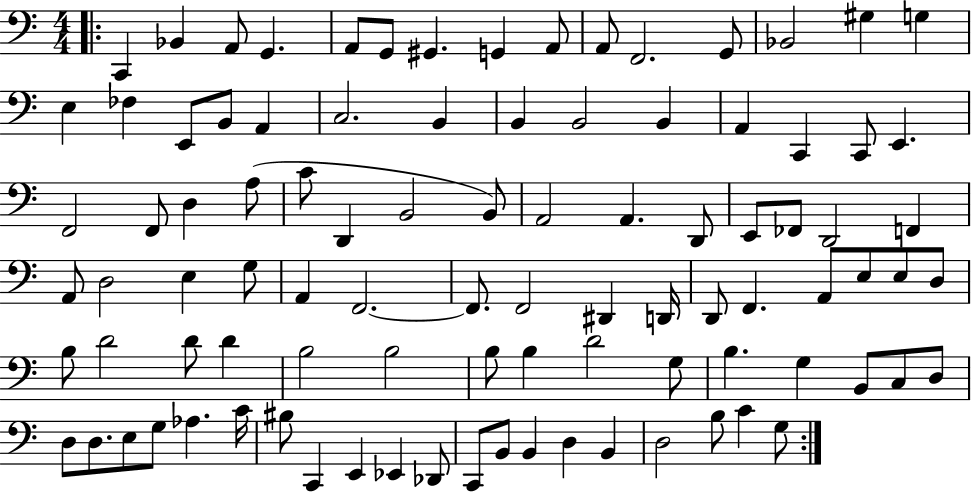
{
  \clef bass
  \numericTimeSignature
  \time 4/4
  \key c \major
  \repeat volta 2 { \bar ".|:" c,4 bes,4 a,8 g,4. | a,8 g,8 gis,4. g,4 a,8 | a,8 f,2. g,8 | bes,2 gis4 g4 | \break e4 fes4 e,8 b,8 a,4 | c2. b,4 | b,4 b,2 b,4 | a,4 c,4 c,8 e,4. | \break f,2 f,8 d4 a8( | c'8 d,4 b,2 b,8) | a,2 a,4. d,8 | e,8 fes,8 d,2 f,4 | \break a,8 d2 e4 g8 | a,4 f,2.~ | f,8. f,2 dis,4 d,16 | d,8 f,4. a,8 e8 e8 d8 | \break b8 d'2 d'8 d'4 | b2 b2 | b8 b4 d'2 g8 | b4. g4 b,8 c8 d8 | \break d8 d8. e8 g8 aes4. c'16 | bis8 c,4 e,4 ees,4 des,8 | c,8 b,8 b,4 d4 b,4 | d2 b8 c'4 g8 | \break }
}